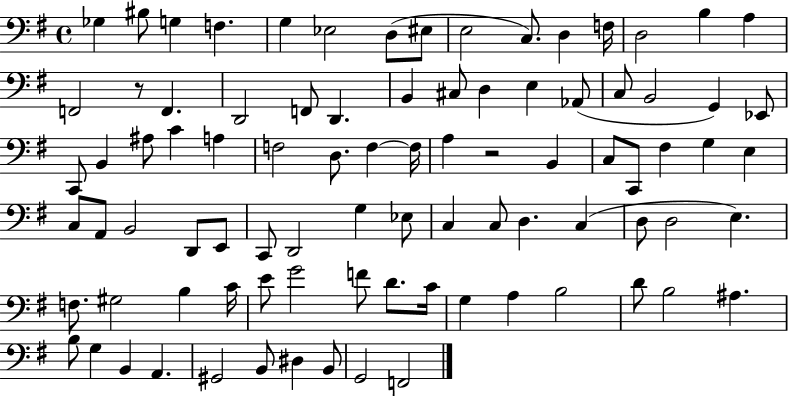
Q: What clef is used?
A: bass